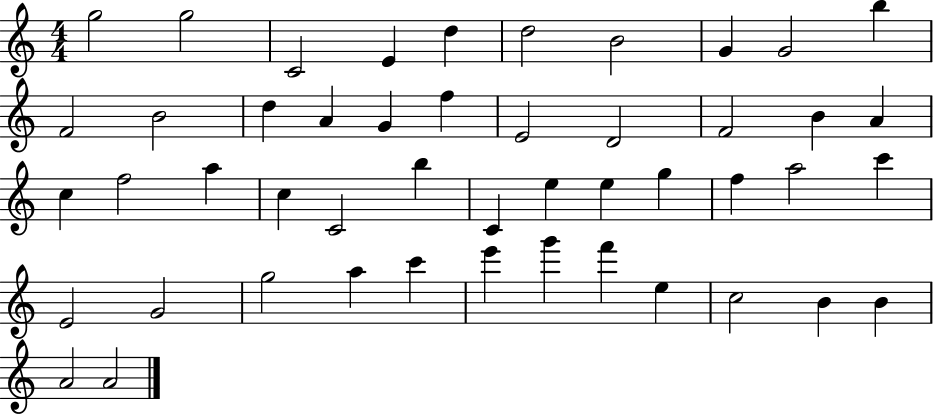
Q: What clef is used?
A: treble